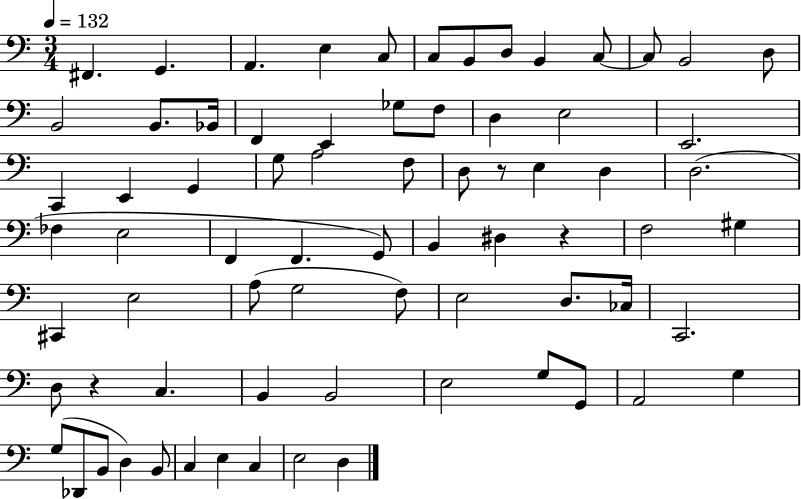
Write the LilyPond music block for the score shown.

{
  \clef bass
  \numericTimeSignature
  \time 3/4
  \key c \major
  \tempo 4 = 132
  fis,4. g,4. | a,4. e4 c8 | c8 b,8 d8 b,4 c8~ | c8 b,2 d8 | \break b,2 b,8. bes,16 | f,4 e,4 ges8 f8 | d4 e2 | e,2. | \break c,4 e,4 g,4 | g8 a2 f8 | d8 r8 e4 d4 | d2.( | \break fes4 e2 | f,4 f,4. g,8) | b,4 dis4 r4 | f2 gis4 | \break cis,4 e2 | a8( g2 f8) | e2 d8. ces16 | c,2. | \break d8 r4 c4. | b,4 b,2 | e2 g8 g,8 | a,2 g4 | \break g8( des,8 b,8 d4) b,8 | c4 e4 c4 | e2 d4 | \bar "|."
}